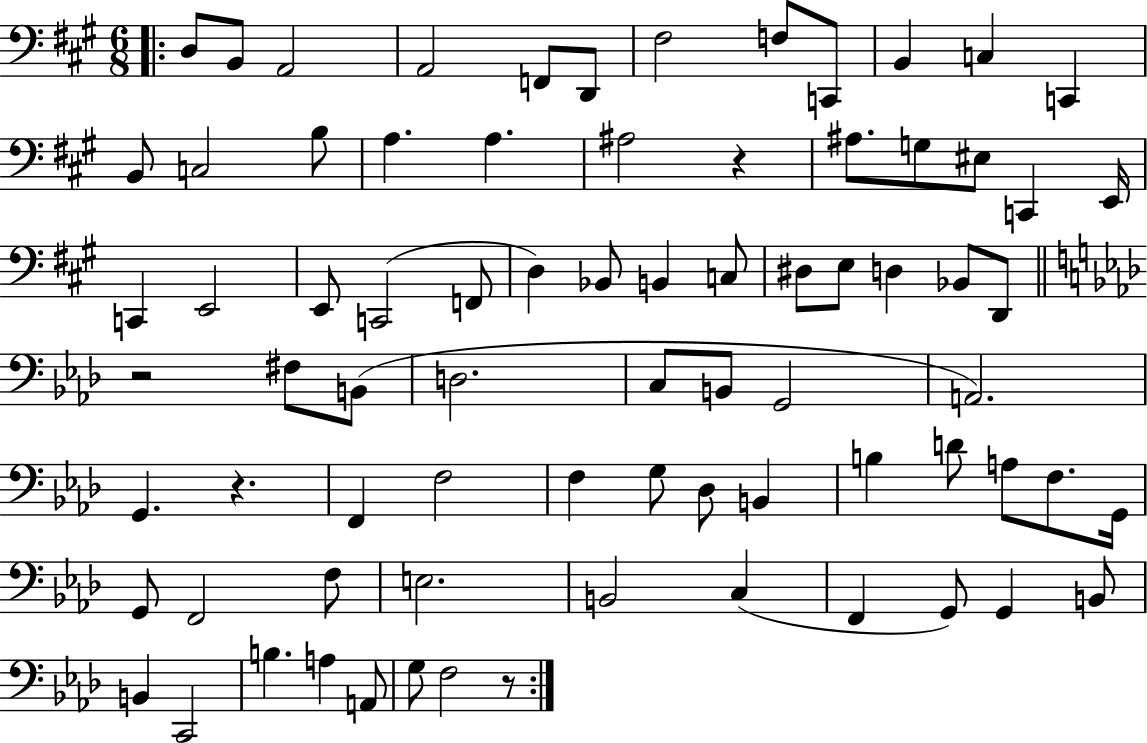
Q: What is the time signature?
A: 6/8